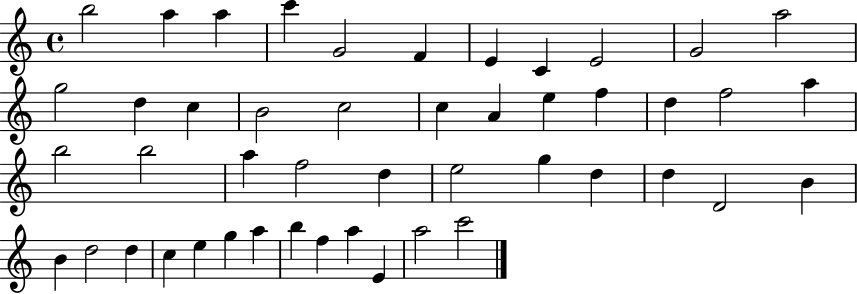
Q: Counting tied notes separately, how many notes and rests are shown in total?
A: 47